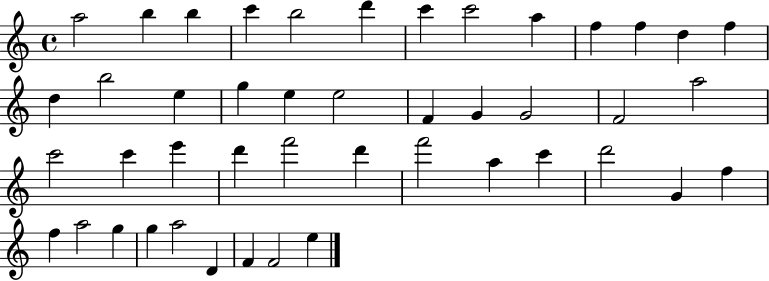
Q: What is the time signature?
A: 4/4